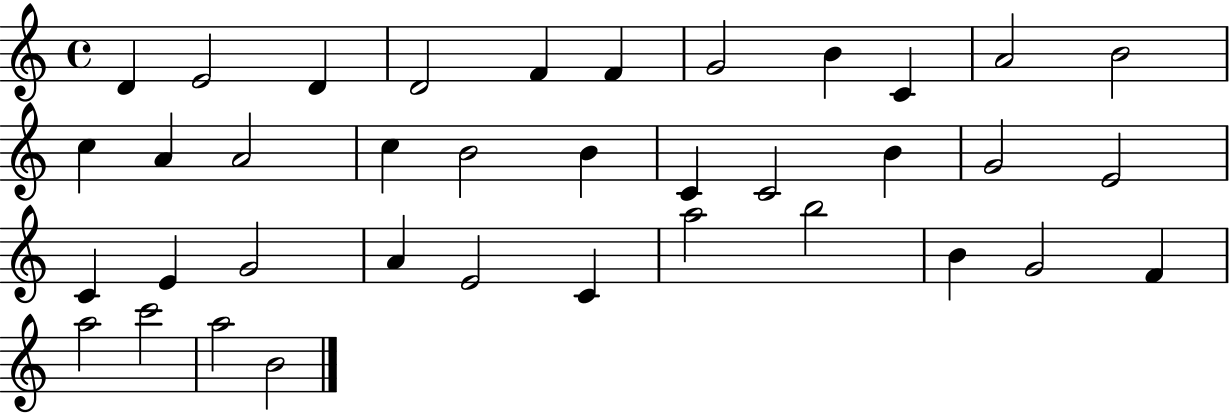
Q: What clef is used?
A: treble